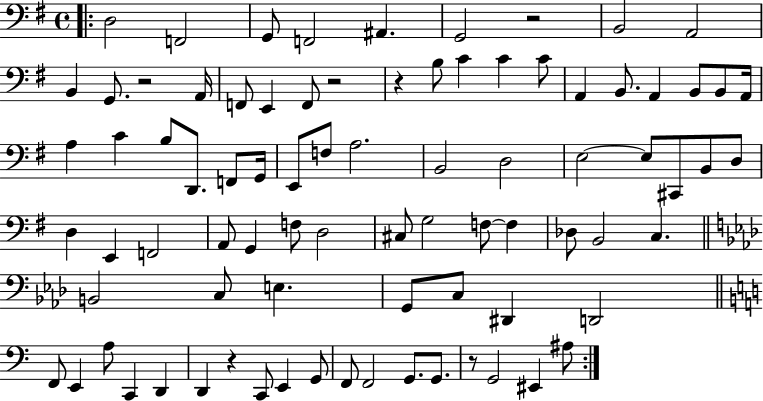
{
  \clef bass
  \time 4/4
  \defaultTimeSignature
  \key g \major
  \repeat volta 2 { \bar ".|:" d2 f,2 | g,8 f,2 ais,4. | g,2 r2 | b,2 a,2 | \break b,4 g,8. r2 a,16 | f,8 e,4 f,8 r2 | r4 b8 c'4 c'4 c'8 | a,4 b,8. a,4 b,8 b,8 a,16 | \break a4 c'4 b8 d,8. f,8 g,16 | e,8 f8 a2. | b,2 d2 | e2~ e8 cis,8 b,8 d8 | \break d4 e,4 f,2 | a,8 g,4 f8 d2 | cis8 g2 f8~ f4 | des8 b,2 c4. | \break \bar "||" \break \key aes \major b,2 c8 e4. | g,8 c8 dis,4 d,2 | \bar "||" \break \key a \minor f,8 e,4 a8 c,4 d,4 | d,4 r4 c,8 e,4 g,8 | f,8 f,2 g,8. g,8. | r8 g,2 eis,4 ais8 | \break }
}